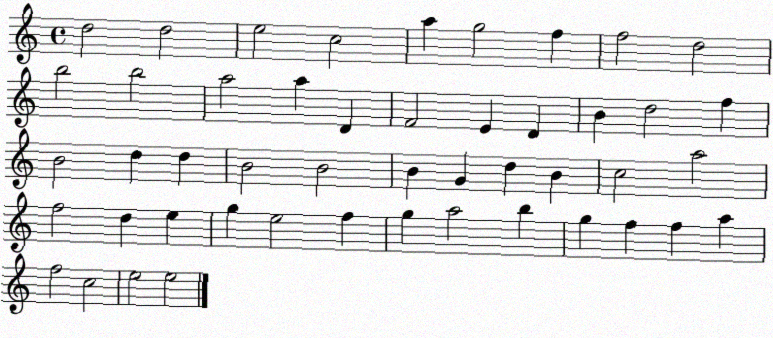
X:1
T:
M:C
L:1/8
K:C
d4 d4 | e4 c4 | a2 g4 f2 | f4 d4 |
b4 b4 | a4 a2 D2 | F4 E2 D2 | B2 d4 f2 |
B4 d2 d2 | B4 B4 | B2 G2 d2 B2 | c4 a4 |
f4 d2 e2 | g2 e4 f2 | g2 a4 b2 | g2 f2 f2 a2 |
f4 c4 | e4 e4 |]